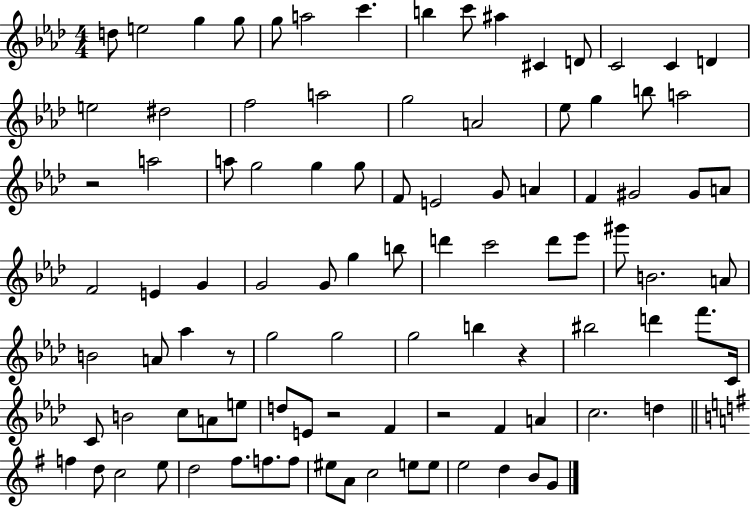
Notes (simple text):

D5/e E5/h G5/q G5/e G5/e A5/h C6/q. B5/q C6/e A#5/q C#4/q D4/e C4/h C4/q D4/q E5/h D#5/h F5/h A5/h G5/h A4/h Eb5/e G5/q B5/e A5/h R/h A5/h A5/e G5/h G5/q G5/e F4/e E4/h G4/e A4/q F4/q G#4/h G#4/e A4/e F4/h E4/q G4/q G4/h G4/e G5/q B5/e D6/q C6/h D6/e Eb6/e G#6/e B4/h. A4/e B4/h A4/e Ab5/q R/e G5/h G5/h G5/h B5/q R/q B#5/h D6/q F6/e. C4/s C4/e B4/h C5/e A4/e E5/e D5/e E4/e R/h F4/q R/h F4/q A4/q C5/h. D5/q F5/q D5/e C5/h E5/e D5/h F#5/e. F5/e. F5/e E#5/e A4/e C5/h E5/e E5/e E5/h D5/q B4/e G4/e